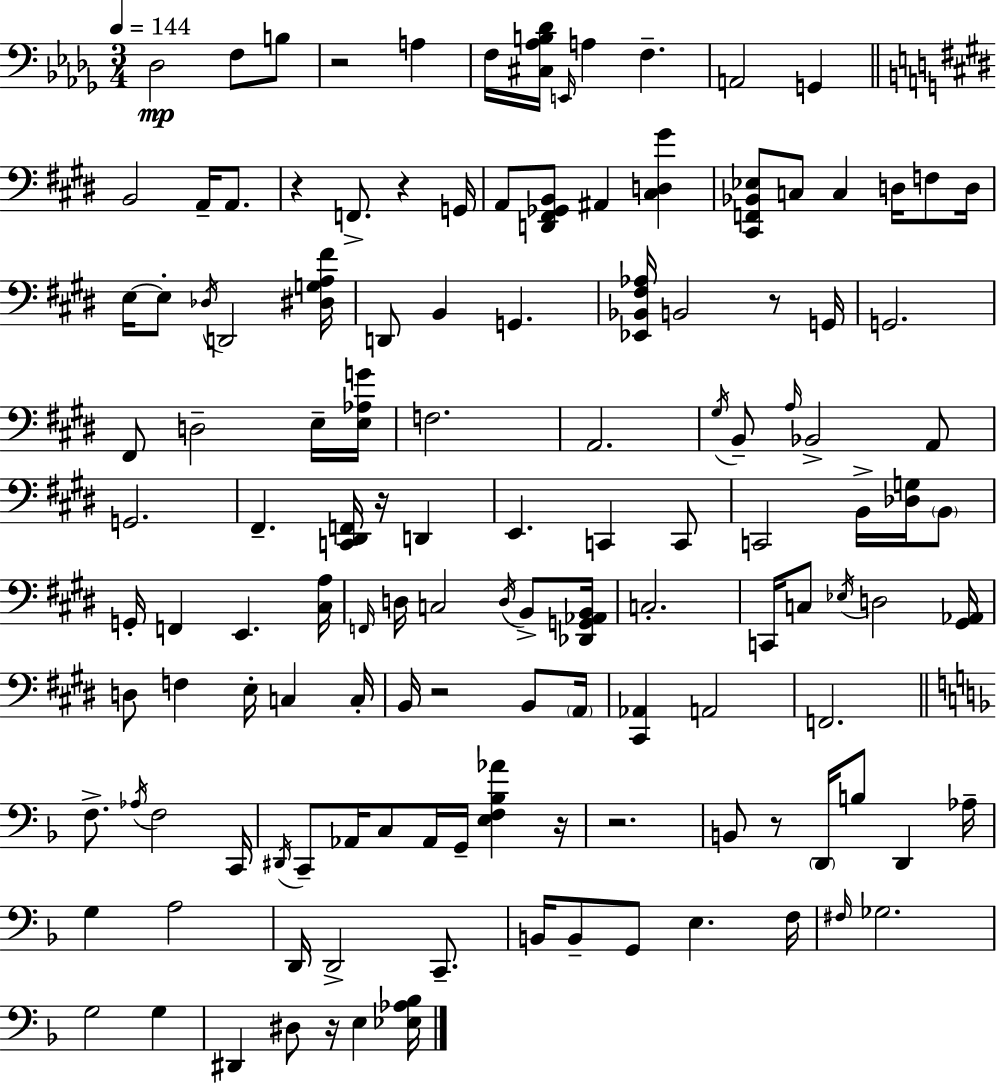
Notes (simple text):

Db3/h F3/e B3/e R/h A3/q F3/s [C#3,Ab3,B3,Db4]/s {E2/s} A3/q F3/q. A2/h G2/q B2/h A2/s A2/e. R/q F2/e. R/q G2/s A2/e [D2,F#2,Gb2,B2]/e A#2/q [C#3,D3,G#4]/q [C#2,F2,Bb2,Eb3]/e C3/e C3/q D3/s F3/e D3/s E3/s E3/e {Db3/s} D2/h [D#3,G3,A3,F#4]/s D2/e B2/q G2/q. [Eb2,Bb2,F#3,Ab3]/s B2/h R/e G2/s G2/h. F#2/e D3/h E3/s [E3,Ab3,G4]/s F3/h. A2/h. {G#3/s} B2/e {A3/s} Bb2/h A2/e G2/h. F#2/q. [C2,D#2,F2]/s R/s D2/q E2/q. C2/q C2/e C2/h B2/s [Db3,G3]/s B2/e G2/s F2/q E2/q. [C#3,A3]/s {F2/s} D3/s C3/h {D3/s} B2/e [Db2,G2,Ab2,B2]/s C3/h. C2/s C3/e {Eb3/s} D3/h [G#2,Ab2]/s D3/e F3/q E3/s C3/q C3/s B2/s R/h B2/e A2/s [C#2,Ab2]/q A2/h F2/h. F3/e. {Ab3/s} F3/h C2/s {D#2/s} C2/e Ab2/s C3/e Ab2/s G2/s [E3,F3,Bb3,Ab4]/q R/s R/h. B2/e R/e D2/s B3/e D2/q Ab3/s G3/q A3/h D2/s D2/h C2/e. B2/s B2/e G2/e E3/q. F3/s {F#3/s} Gb3/h. G3/h G3/q D#2/q D#3/e R/s E3/q [Eb3,Ab3,Bb3]/s